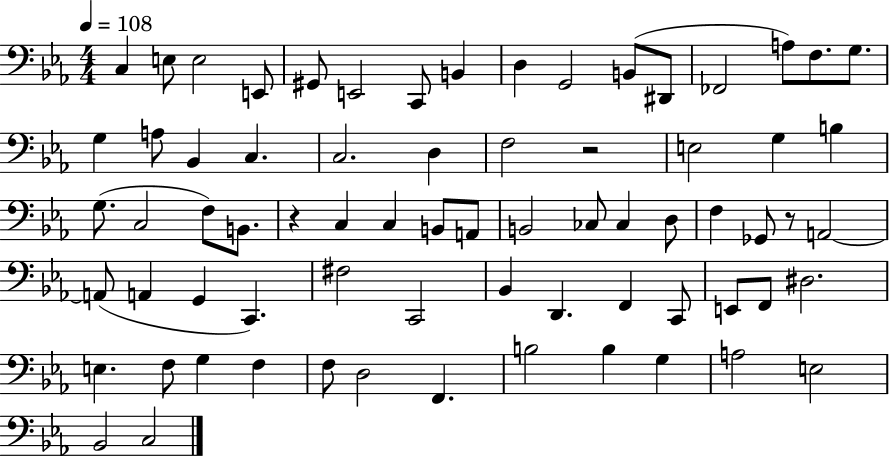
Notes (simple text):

C3/q E3/e E3/h E2/e G#2/e E2/h C2/e B2/q D3/q G2/h B2/e D#2/e Fb2/h A3/e F3/e. G3/e. G3/q A3/e Bb2/q C3/q. C3/h. D3/q F3/h R/h E3/h G3/q B3/q G3/e. C3/h F3/e B2/e. R/q C3/q C3/q B2/e A2/e B2/h Cb3/e Cb3/q D3/e F3/q Gb2/e R/e A2/h A2/e A2/q G2/q C2/q. F#3/h C2/h Bb2/q D2/q. F2/q C2/e E2/e F2/e D#3/h. E3/q. F3/e G3/q F3/q F3/e D3/h F2/q. B3/h B3/q G3/q A3/h E3/h Bb2/h C3/h